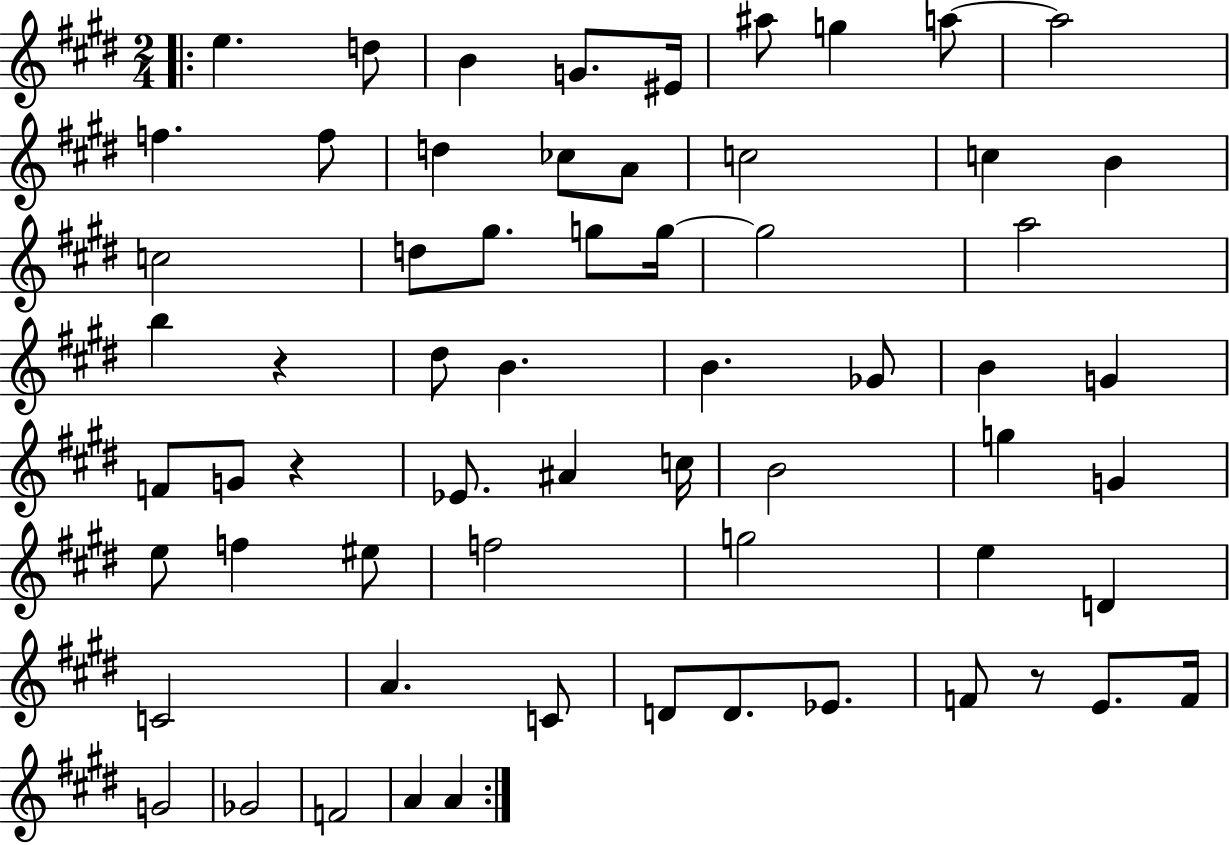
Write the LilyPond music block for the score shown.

{
  \clef treble
  \numericTimeSignature
  \time 2/4
  \key e \major
  \repeat volta 2 { \bar ".|:" e''4. d''8 | b'4 g'8. eis'16 | ais''8 g''4 a''8~ | a''2 | \break f''4. f''8 | d''4 ces''8 a'8 | c''2 | c''4 b'4 | \break c''2 | d''8 gis''8. g''8 g''16~ | g''2 | a''2 | \break b''4 r4 | dis''8 b'4. | b'4. ges'8 | b'4 g'4 | \break f'8 g'8 r4 | ees'8. ais'4 c''16 | b'2 | g''4 g'4 | \break e''8 f''4 eis''8 | f''2 | g''2 | e''4 d'4 | \break c'2 | a'4. c'8 | d'8 d'8. ees'8. | f'8 r8 e'8. f'16 | \break g'2 | ges'2 | f'2 | a'4 a'4 | \break }
}